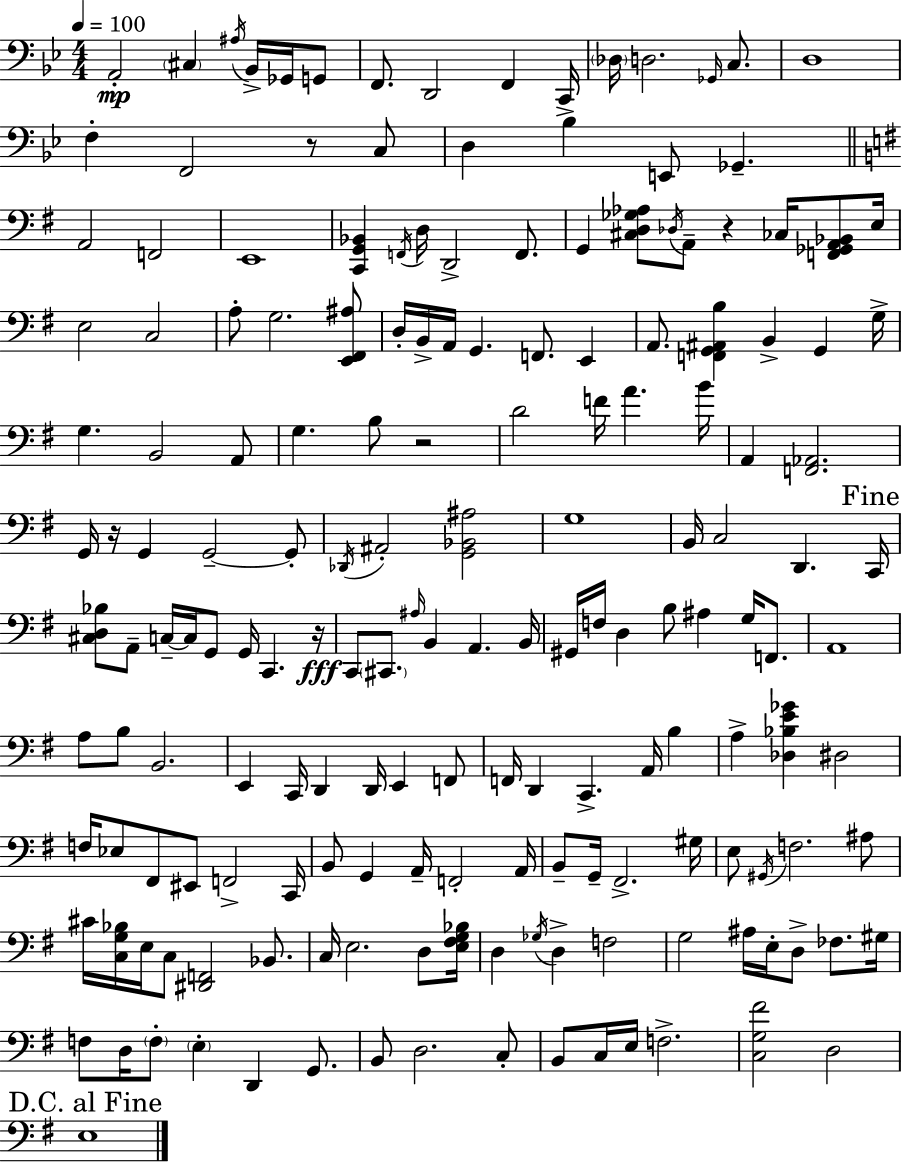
{
  \clef bass
  \numericTimeSignature
  \time 4/4
  \key g \minor
  \tempo 4 = 100
  a,2-.\mp \parenthesize cis4 \acciaccatura { ais16 } bes,16-> ges,16 g,8 | f,8. d,2 f,4 c,16-> | \parenthesize des16 d2. \grace { ges,16 } c8. | d1 | \break f4-. f,2 r8 c8 | d4 bes4 e,8 ges,4.-- | \bar "||" \break \key g \major a,2 f,2 | e,1 | <c, g, bes,>4 \acciaccatura { f,16 } d16 d,2-> f,8. | g,4 <cis d ges aes>8 \acciaccatura { des16 } a,8-- r4 ces16 <f, ges, a, bes,>8 e16 | \break e2 c2 | a8-. g2. <e, fis, ais>8 | d16-. b,16-> a,16 g,4. f,8. e,4 | a,8. <f, g, ais, b>4 b,4-> g,4 g16-> | \break g4. b,2 a,8 | g4. b8 r2 | d'2 f'16 a'4. b'16 | a,4 <f, aes,>2. | \break g,16 r16 g,4 g,2--~ g,8-. | \acciaccatura { des,16 } ais,2-. <g, bes, ais>2 | g1 | b,16 c2 d,4. c,16 | \break \once \override Score.RehearsalMark.break-visibility = #begin-of-line-invisible \once \override Score.RehearsalMark.self-alignment-X = #RIGHT \mark "Fine" <cis d bes>8 a,8-- c16--~ c16 g,8 g,16 c,4. r16\fff | c,8 \parenthesize cis,8. \grace { ais16 } b,4 a,4. b,16 | gis,16 f16 d4 b8 ais4 g16 f,8. | a,1 | \break a8 b8 b,2. | e,4 c,16 d,4 d,16 e,4 f,8 | f,16 d,4 c,4.-> a,16 b4 | a4-> <des bes e' ges'>4 dis2 | \break f16 ees8 fis,8 eis,8 f,2-> c,16 | b,8 g,4 a,16-- f,2-. a,16 | b,8-- g,16-- fis,2.-> gis16 | e8 \acciaccatura { gis,16 } f2. ais8 | \break cis'16 <c g bes>16 e16 c8 <dis, f,>2 bes,8. | c16 e2. d8 <e fis g bes>16 | d4 \acciaccatura { ges16 } d4-> f2 | g2 ais16 e16-. d8-> fes8. gis16 | \break f8 d16 \parenthesize f8-. \parenthesize e4-. d,4 g,8. | b,8 d2. c8-. | b,8 c16 e16 f2.-> | <c g fis'>2 d2 | \break e1 | \once \override Score.RehearsalMark.break-visibility = #begin-of-line-invisible \once \override Score.RehearsalMark.self-alignment-X = #RIGHT \mark "D.C. al Fine" \bar "|."
}